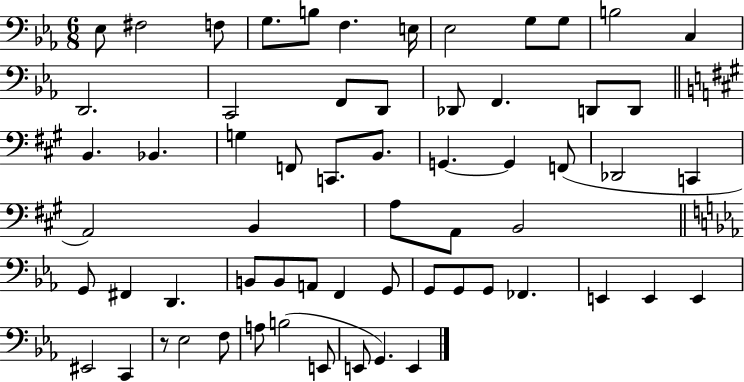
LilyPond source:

{
  \clef bass
  \numericTimeSignature
  \time 6/8
  \key ees \major
  ees8 fis2 f8 | g8. b8 f4. e16 | ees2 g8 g8 | b2 c4 | \break d,2. | c,2 f,8 d,8 | des,8 f,4. d,8 d,8 | \bar "||" \break \key a \major b,4. bes,4. | g4 f,8 c,8. b,8. | g,4.~ g,4 f,8( | des,2 c,4 | \break a,2) b,4 | a8 a,8 b,2 | \bar "||" \break \key c \minor g,8 fis,4 d,4. | b,8 b,8 a,8 f,4 g,8 | g,8 g,8 g,8 fes,4. | e,4 e,4 e,4 | \break eis,2 c,4 | r8 ees2 f8 | a8 b2( e,8 | e,8 g,4.) e,4 | \break \bar "|."
}